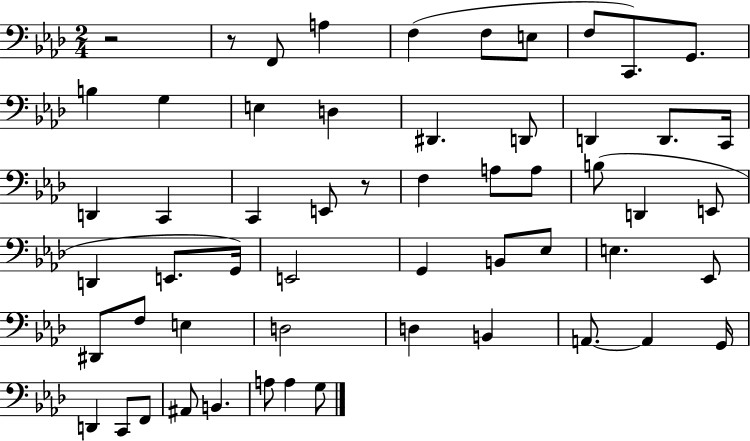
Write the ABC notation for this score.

X:1
T:
M:2/4
L:1/8
K:Ab clef=bass
z4 | z F,, =A,2 | (F,2 F, =E, | F, C,,3/2) G,,3/2 |
=B,2 G,2 | =E,2 =D,2 | ^D,,3 =D,, | =D,,2 =D,,3/2 C,,/2 |
=D,,2 C,,2 | C,,2 =E,, z | F,2 =A, =A, | (=B, =D,,2 =E,, |
=D,,2 =E,,3/2 G,,/2) | =E,,4 | G,,2 =B,, E, | =E,3 _E,, |
^D,, F, =E,2 | =D,4 | =D,2 =B,,2 | =A,,3/2- =A,,2 G,,/2 |
=D,,2 C,, F,, | ^A,, =B,,3 | =A, =A,2 G, |]